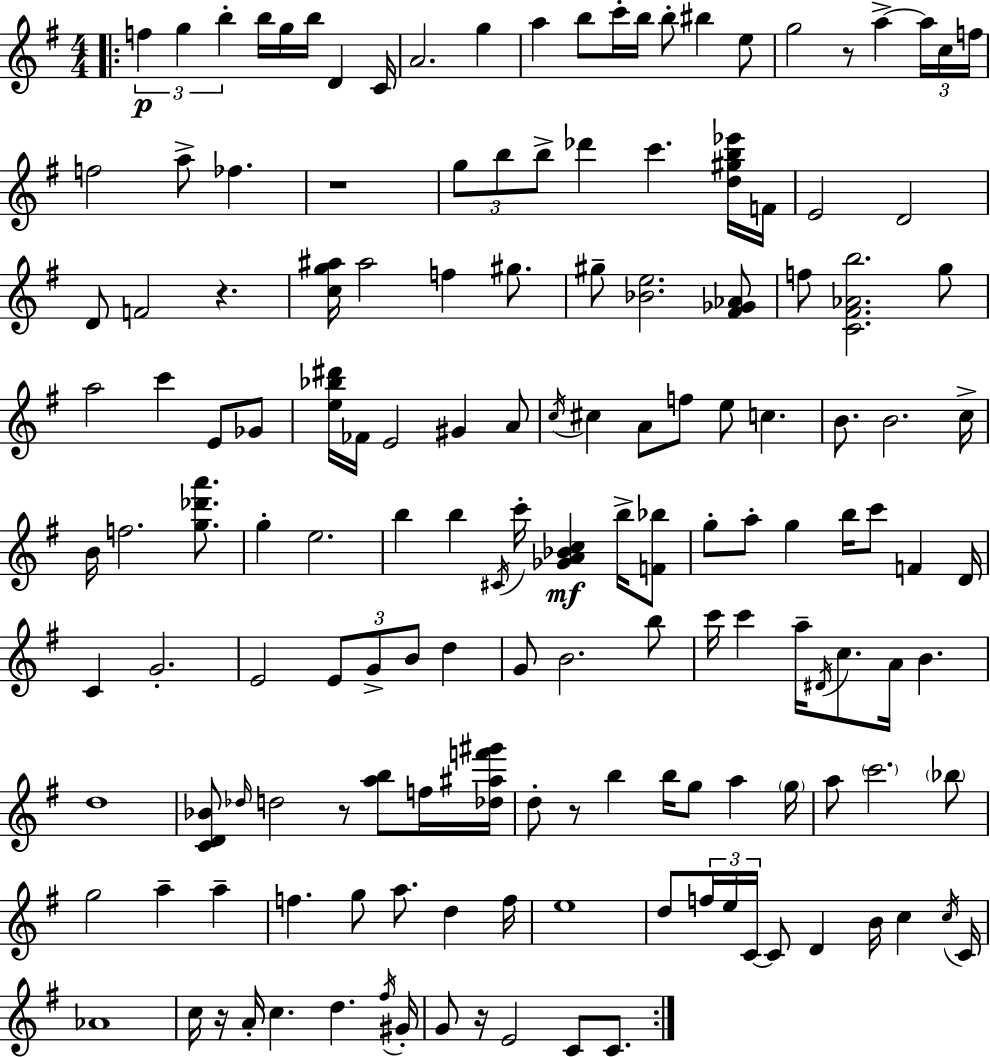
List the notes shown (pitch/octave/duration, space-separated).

3(F5/q G5/q B5/q) B5/s G5/s B5/s D4/q C4/s A4/h. G5/q A5/q B5/e C6/s B5/s B5/e B#5/q E5/e G5/h R/e A5/q 3(A5/s C5/s F5/s) F5/h A5/e Fb5/q. R/w 3(G5/e B5/e B5/e) Db6/q C6/q. [D5,G#5,B5,Eb6]/s F4/s E4/h D4/h D4/e F4/h R/q. [C5,G5,A#5]/s A#5/h F5/q G#5/e. G#5/e [Bb4,E5]/h. [F#4,Gb4,Ab4]/e F5/e [C4,F#4,Ab4,B5]/h. G5/e A5/h C6/q E4/e Gb4/e [E5,Bb5,D#6]/s Fb4/s E4/h G#4/q A4/e {C5/s} C#5/q A4/e F5/e E5/e C5/q. B4/e. B4/h. C5/s B4/s F5/h. [G5,Db6,A6]/e. G5/q E5/h. B5/q B5/q {C#4/s} C6/s [Gb4,A4,Bb4,C5]/q B5/s [F4,Bb5]/e G5/e A5/e G5/q B5/s C6/e F4/q D4/s C4/q G4/h. E4/h 3(E4/e G4/e B4/e) D5/q G4/e B4/h. B5/e C6/s C6/q A5/s {D#4/s} C5/e. A4/s B4/q. D5/w [C4,D4,Bb4]/e {Db5/s} D5/h R/e [A5,B5]/e F5/s [Db5,A#5,F6,G#6]/s D5/e R/e B5/q B5/s G5/e A5/q G5/s A5/e C6/h. Bb5/e G5/h A5/q A5/q F5/q. G5/e A5/e. D5/q F5/s E5/w D5/e 3(F5/s E5/s C4/s) C4/e D4/q B4/s C5/q {C5/s} C4/s Ab4/w C5/s R/s A4/s C5/q. D5/q. {F#5/s} G#4/s G4/e R/s E4/h C4/e C4/e.